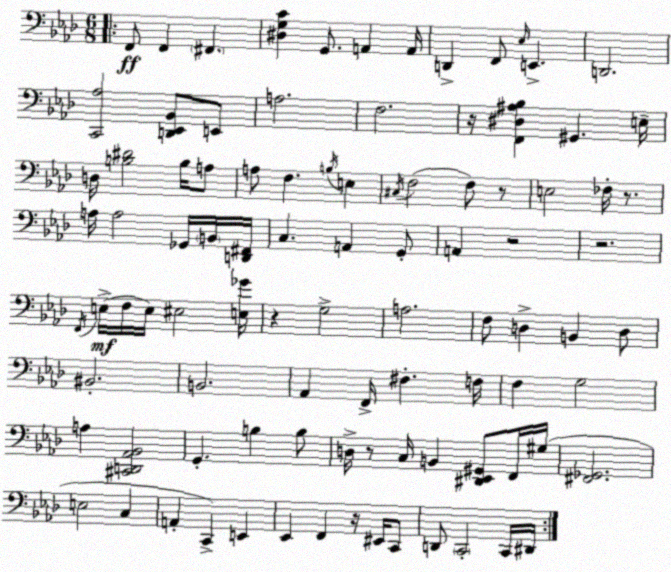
X:1
T:
M:6/8
L:1/8
K:Fm clef=bass
|: !ff!F,, F,,2 ^F,,3 | [^D,G,C]2 G,,3/2 =A,,2 =A,,/2 | !accent!=D,,2 F,, {E,/2} !accent!=E,,3 | =D,,6 |
[C,,A,]4 [=D,,E,,B,,] =E,, | =A,6 | F,6 | z/2 [F,,^D,^A,B,]2 ^G,,3 !tenuto!=E,/2 |
=D,/2 [=B,^D]4 =B,/2 =A, | =A, F,3 {/=B,/2} =E,2 | {/^C,/2} (F,4 F,) z | =E,4 ._F,/2 z3/2 |
=A,/2 =A,4 _G,,/2 =B,,/2 [=D,,^F,,]/2 | C,3 =A,,2 .G,, | =A,,2 z4 | z6 |
{/F,,/2} (!mf!!accent!=E,/2 F,/2 =E,/2) ^E,4 [=E,_G]/2 | z2 !accent!G,4 | =A,6 | F, !accent!=D,2 =B,,2 =D, |
.^B,,6 | =B,,6 | A,,2 !accent!F,,/2 .^F,3 =F,/2 | F,2 G,4 |
=A,2 [^C,,=D,,_A,,B,,]4 | .G,,3 =B,2 =B, | !accent!=D,/2 z C,/2 =B,,2 [^D,,E,,^G,,] F,,/2 (^G,/2 | [^F,,_G,,]6 |
=E,4 C,2 | .=A,,2 !accent!C,,2) =E,,2 | E,,2 F,,2 z/2 ^E,,/2 C,, | =D,, .C,,4 C,,/2 ^D,,/2 :|